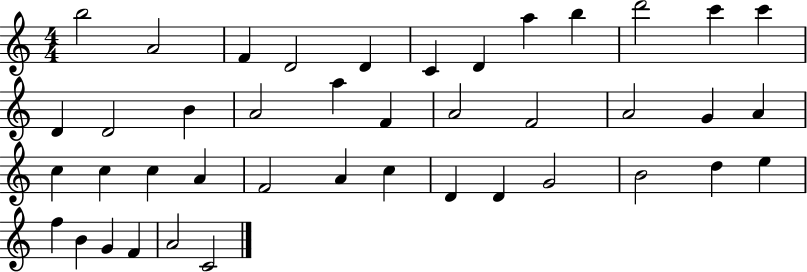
X:1
T:
M:4/4
L:1/8
K:C
b4 A4 | F2 D4 D2 | C2 D2 a2 b2 | d'4 c'2 c'2 |
D2 D4 B2 | A4 a2 F2 | A4 F4 | A4 G2 A2 |
c2 c2 c2 A2 | F4 A2 c2 | D2 D2 G4 | B4 d2 e2 |
f2 B2 G2 F2 | A4 C4 |]